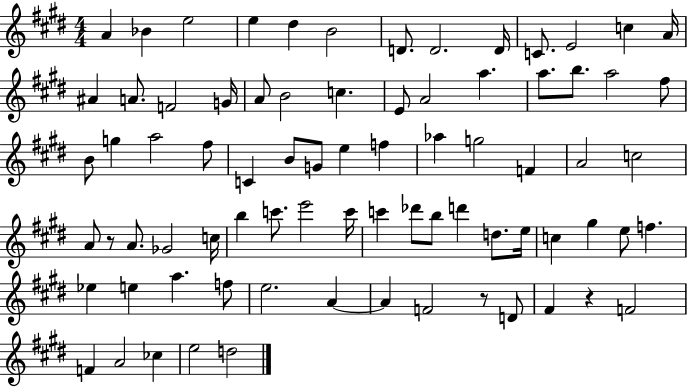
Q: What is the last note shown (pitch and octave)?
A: D5